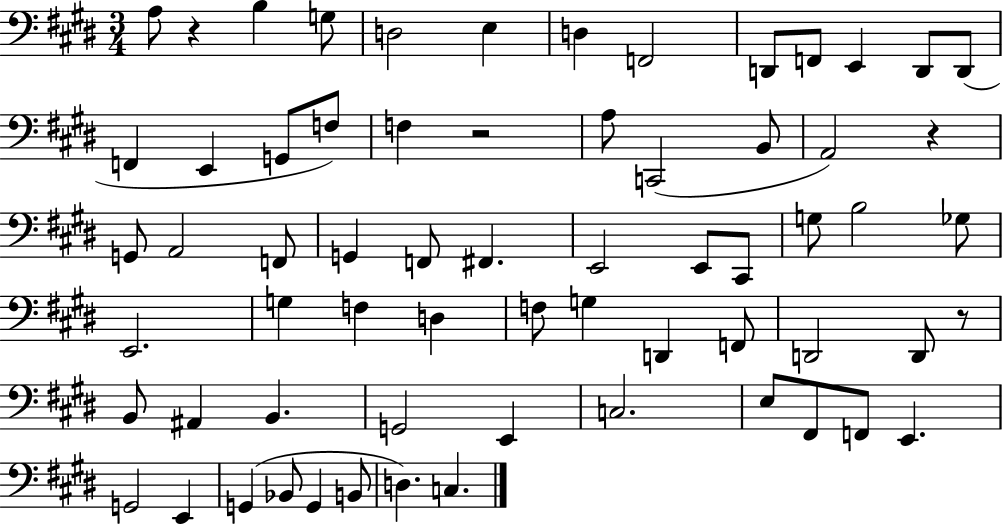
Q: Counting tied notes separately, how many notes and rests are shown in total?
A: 65